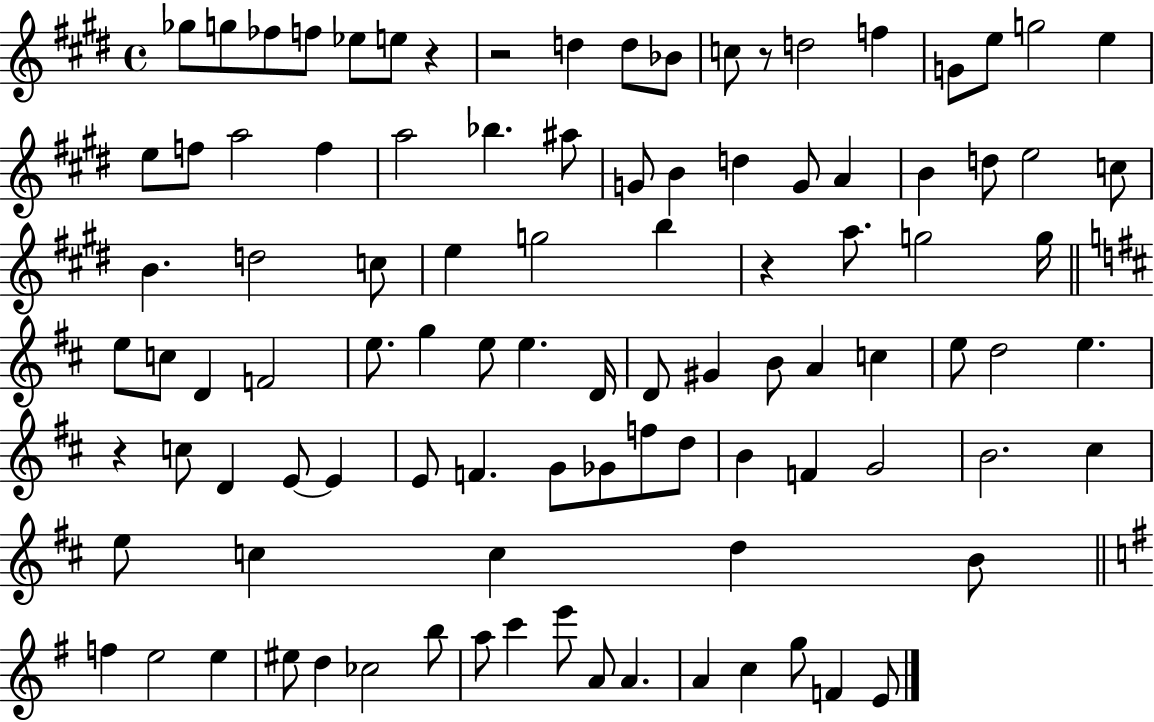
X:1
T:
M:C
L:1/8
K:E
_g =g _f =f _e =e z2 | z4 =d2 =d _B | =c z =d4 =f2 | =G e =g4 e2 |
e =f a4 =f2 | a4 _b3 ^a | =G B2 =d2 =G A2 | B2 =d e4 =c |
B3 =d4 =c | e2 =g4 b2 | z2 a3/2 =g4 =g/2 ||
K:D
e =c D2 =F4 | e3/2 g2 e e3 D/2 | D ^G2 B A2 =c2 | e d4 e3 |
z2 =c D2 E- E2 | E =F3 G _G =f d | B2 =F2 G4 | B6 c2 |
e =c2 =c2 d2 B ||
K:G
=f2 e4 e2 | ^e d2 _c4 b | a c'2 e' A A3 | A2 c2 g =F2 E |]